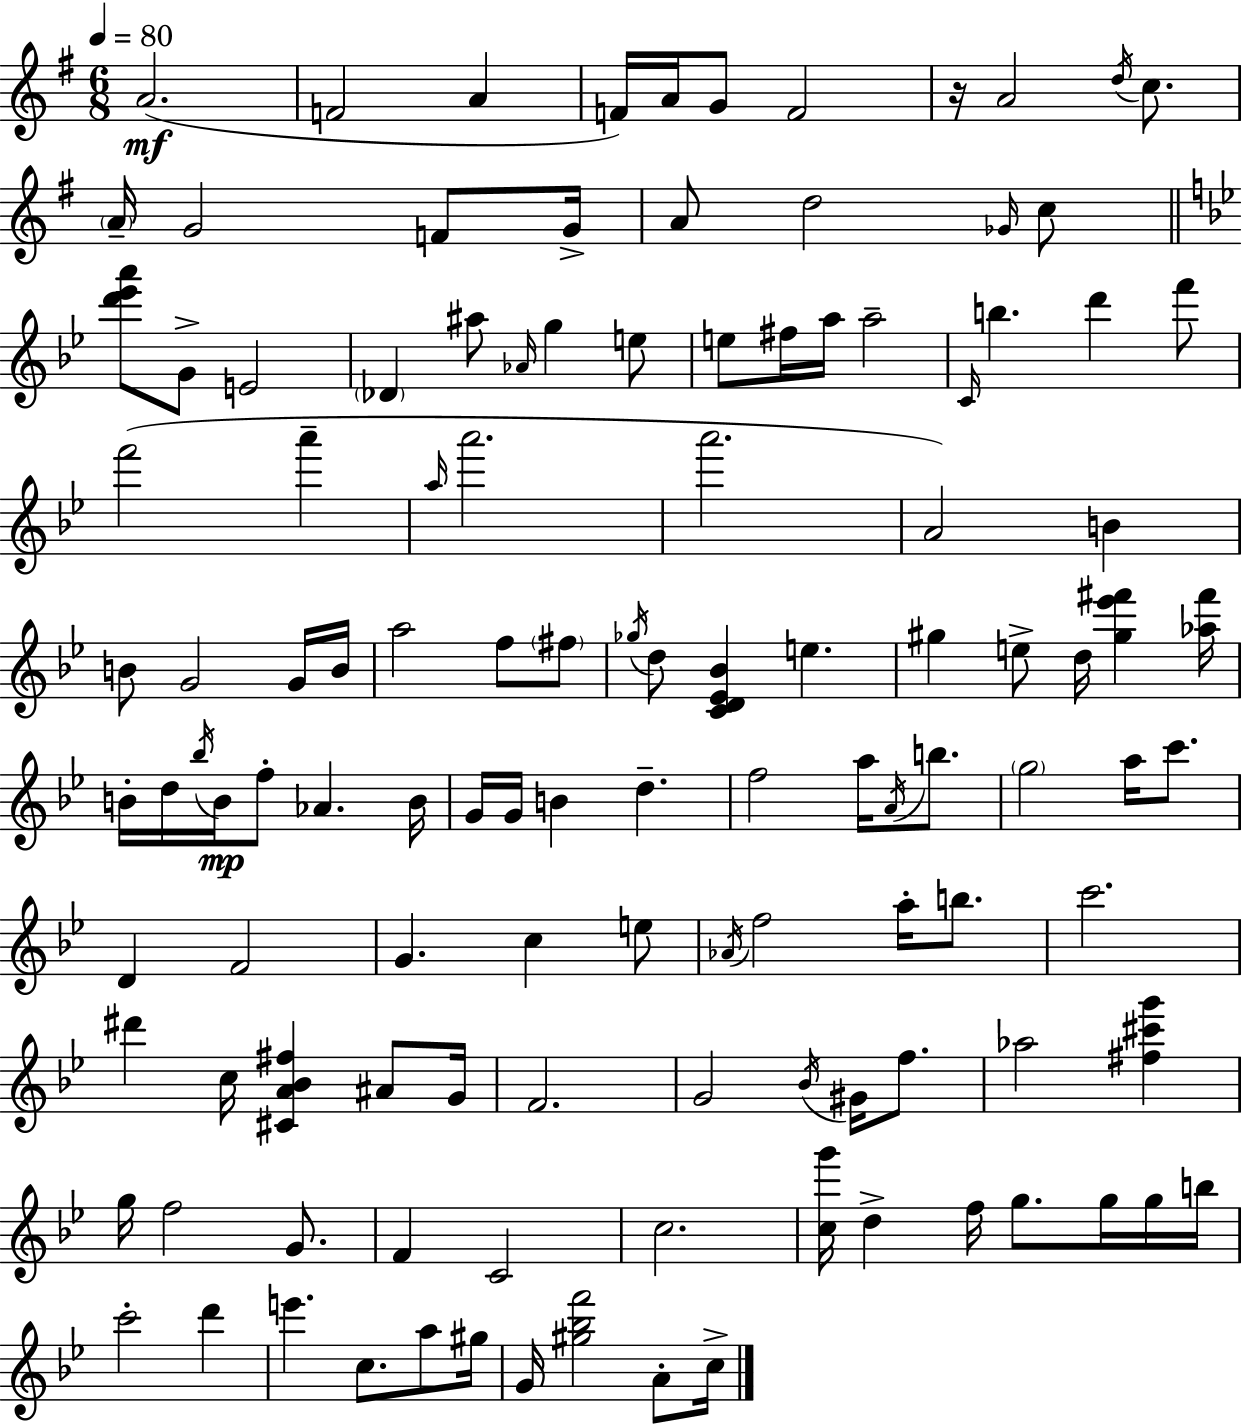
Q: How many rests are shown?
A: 1